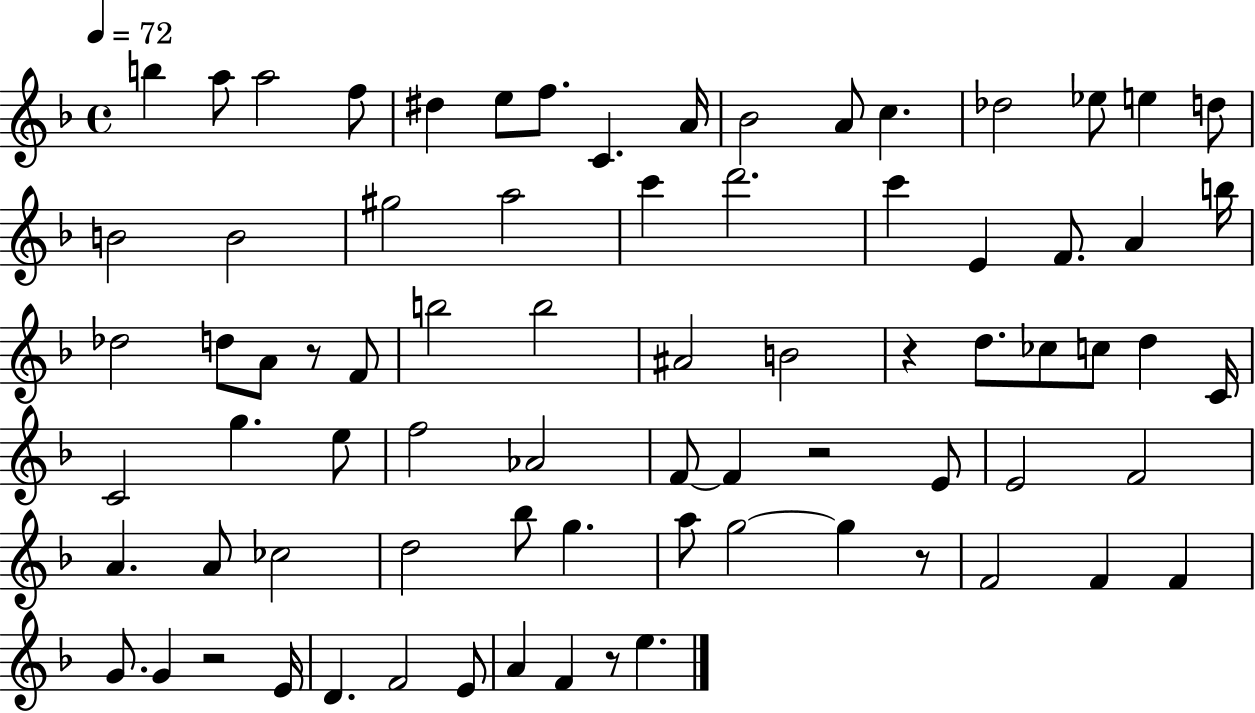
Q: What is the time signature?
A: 4/4